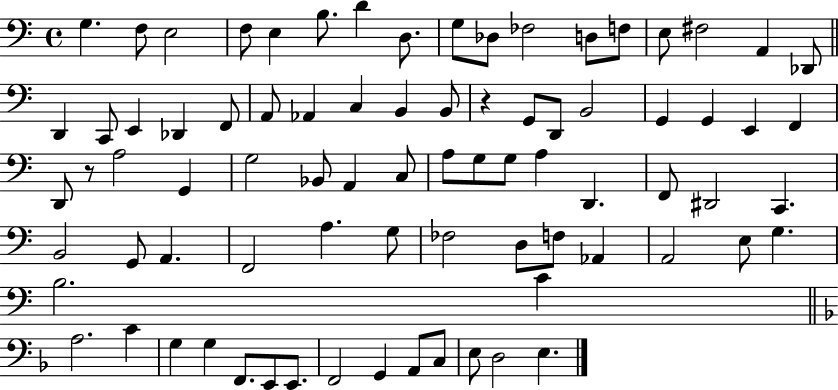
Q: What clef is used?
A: bass